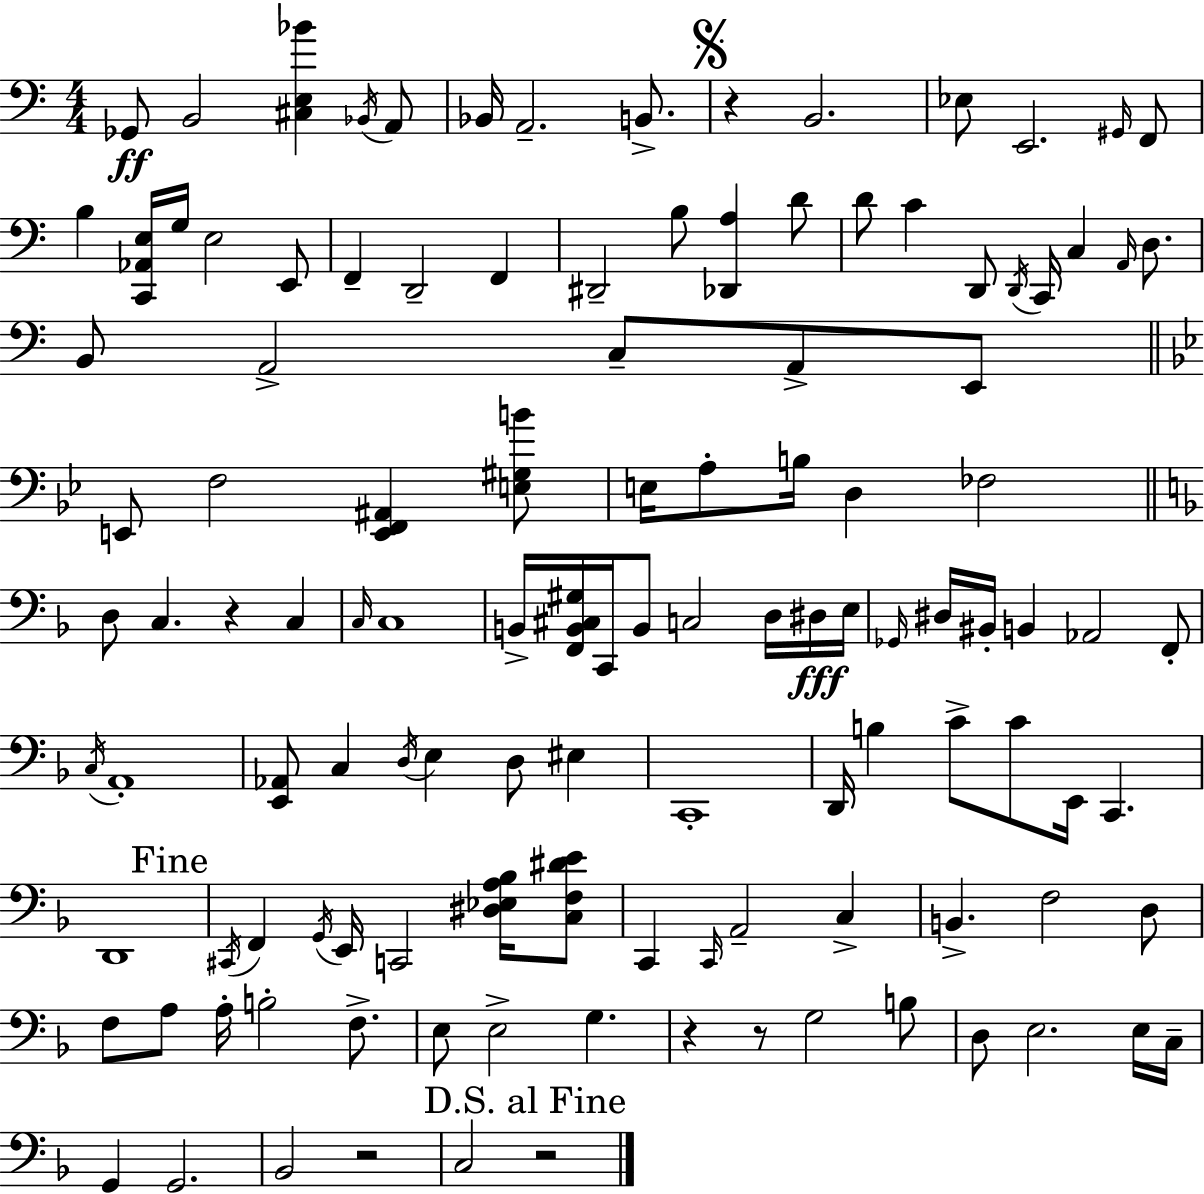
Gb2/e B2/h [C#3,E3,Bb4]/q {Bb2/s} A2/e Bb2/s A2/h. B2/e. R/q B2/h. Eb3/e E2/h. {G#2/s} F2/e B3/q [C2,Ab2,E3]/s G3/s E3/h E2/e F2/q D2/h F2/q D#2/h B3/e [Db2,A3]/q D4/e D4/e C4/q D2/e {D2/s} C2/s C3/q {A2/s} D3/e. B2/e A2/h C3/e A2/e E2/e E2/e F3/h [E2,F2,A#2]/q [E3,G#3,B4]/e E3/s A3/e B3/s D3/q Fb3/h D3/e C3/q. R/q C3/q {C3/s} C3/w B2/s [F2,B2,C#3,G#3]/s C2/s B2/e C3/h D3/s D#3/s E3/s {Gb2/s} D#3/s B#2/s B2/q Ab2/h F2/e {C3/s} A2/w [E2,Ab2]/e C3/q {D3/s} E3/q D3/e E#3/q C2/w D2/s B3/q C4/e C4/e E2/s C2/q. D2/w {C#2/s} F2/q {G2/s} E2/s C2/h [D#3,Eb3,A3,Bb3]/s [C3,F3,D#4,E4]/e C2/q {C2/s} A2/h C3/q B2/q. F3/h D3/e F3/e A3/e A3/s B3/h F3/e. E3/e E3/h G3/q. R/q R/e G3/h B3/e D3/e E3/h. E3/s C3/s G2/q G2/h. Bb2/h R/h C3/h R/h